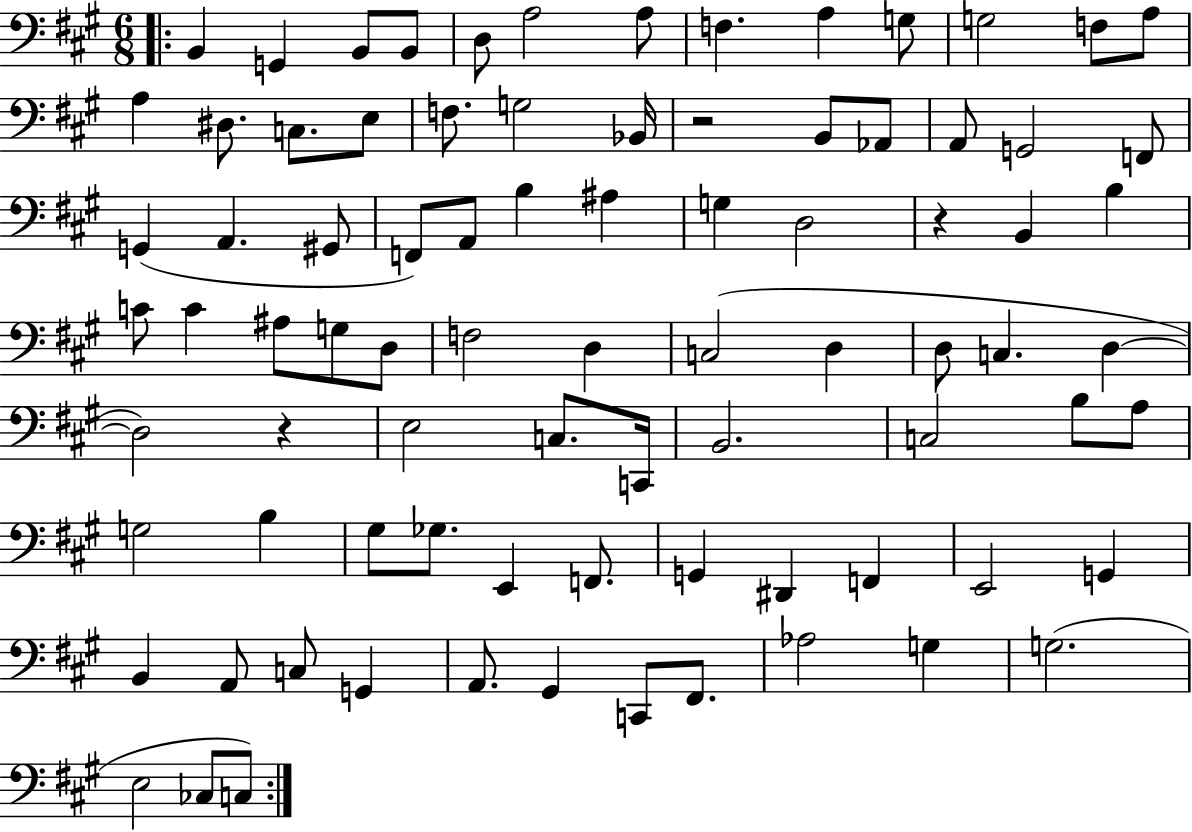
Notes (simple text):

B2/q G2/q B2/e B2/e D3/e A3/h A3/e F3/q. A3/q G3/e G3/h F3/e A3/e A3/q D#3/e. C3/e. E3/e F3/e. G3/h Bb2/s R/h B2/e Ab2/e A2/e G2/h F2/e G2/q A2/q. G#2/e F2/e A2/e B3/q A#3/q G3/q D3/h R/q B2/q B3/q C4/e C4/q A#3/e G3/e D3/e F3/h D3/q C3/h D3/q D3/e C3/q. D3/q D3/h R/q E3/h C3/e. C2/s B2/h. C3/h B3/e A3/e G3/h B3/q G#3/e Gb3/e. E2/q F2/e. G2/q D#2/q F2/q E2/h G2/q B2/q A2/e C3/e G2/q A2/e. G#2/q C2/e F#2/e. Ab3/h G3/q G3/h. E3/h Cb3/e C3/e